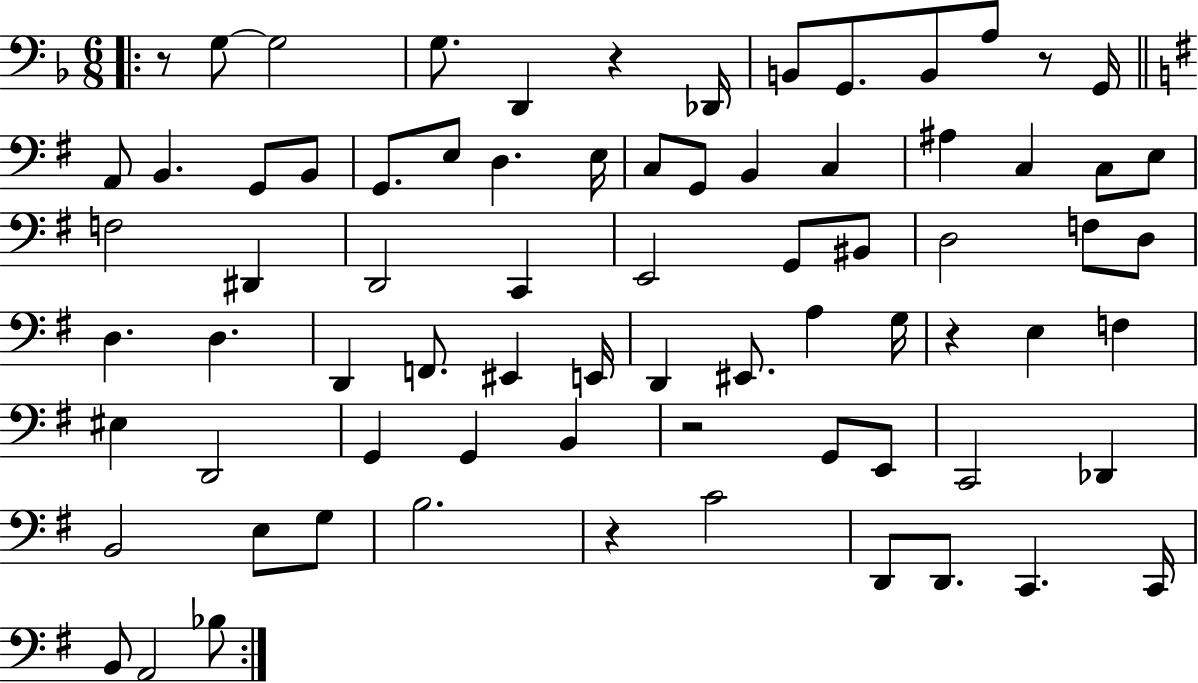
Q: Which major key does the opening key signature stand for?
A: F major